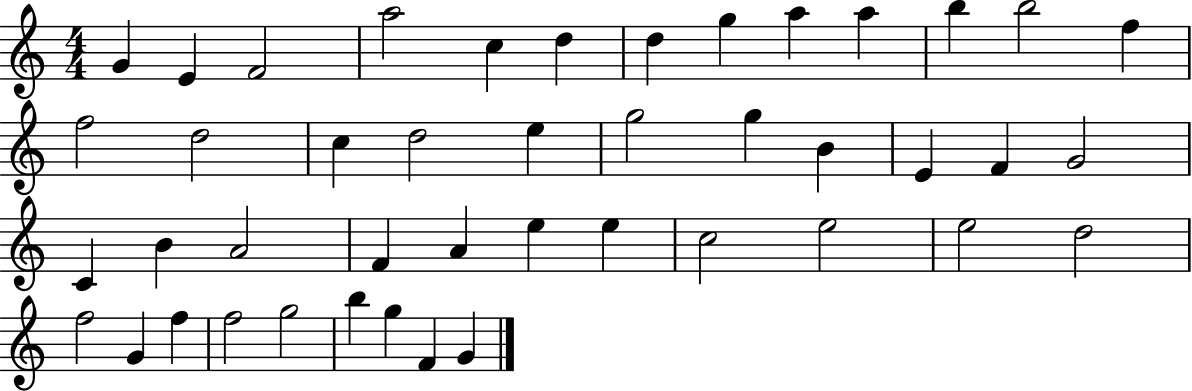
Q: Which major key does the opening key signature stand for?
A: C major